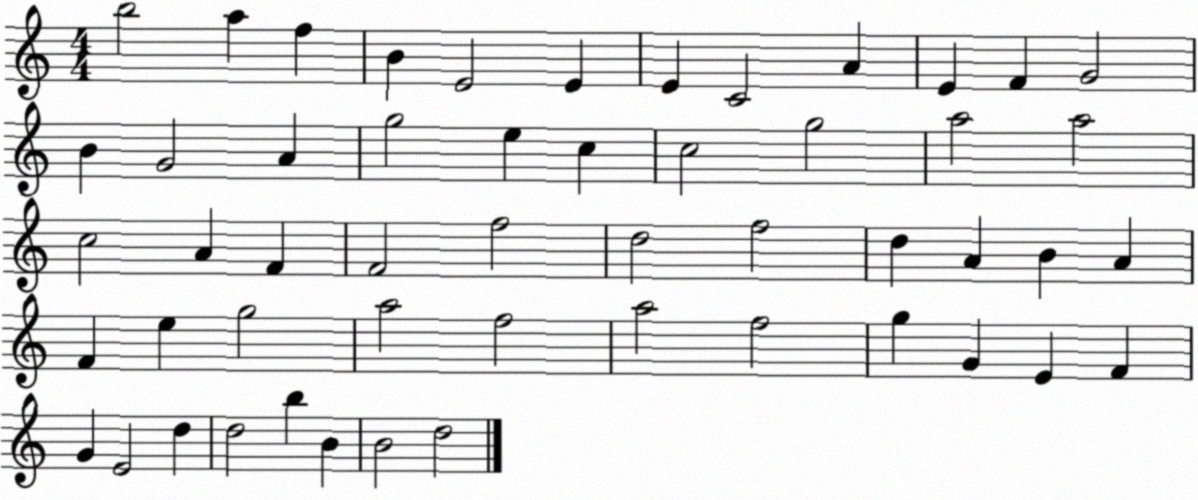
X:1
T:
M:4/4
L:1/8
K:C
b4 a2 f2 | B2 E4 E2 | E2 C4 A2 | E2 F2 G4 |
B2 G4 A2 | g4 e2 c2 | c4 g4 | a4 a4 |
c4 A2 F2 | F4 f4 | d4 f4 | d2 A2 B2 A2 |
F2 e2 g4 | a4 f4 | a4 f4 | g2 G2 E2 F2 |
G2 E4 d2 | d4 b2 B2 | B4 d4 |]